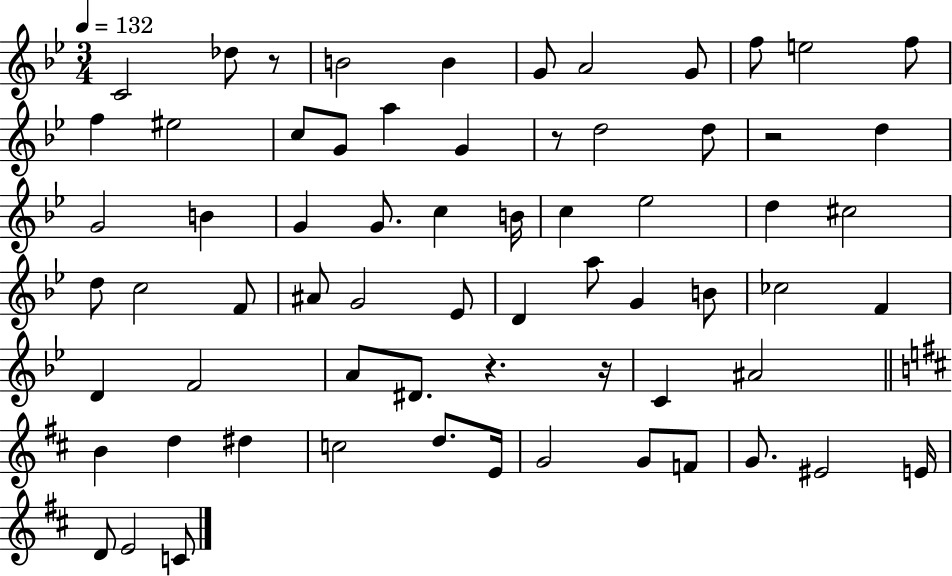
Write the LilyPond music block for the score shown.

{
  \clef treble
  \numericTimeSignature
  \time 3/4
  \key bes \major
  \tempo 4 = 132
  c'2 des''8 r8 | b'2 b'4 | g'8 a'2 g'8 | f''8 e''2 f''8 | \break f''4 eis''2 | c''8 g'8 a''4 g'4 | r8 d''2 d''8 | r2 d''4 | \break g'2 b'4 | g'4 g'8. c''4 b'16 | c''4 ees''2 | d''4 cis''2 | \break d''8 c''2 f'8 | ais'8 g'2 ees'8 | d'4 a''8 g'4 b'8 | ces''2 f'4 | \break d'4 f'2 | a'8 dis'8. r4. r16 | c'4 ais'2 | \bar "||" \break \key d \major b'4 d''4 dis''4 | c''2 d''8. e'16 | g'2 g'8 f'8 | g'8. eis'2 e'16 | \break d'8 e'2 c'8 | \bar "|."
}